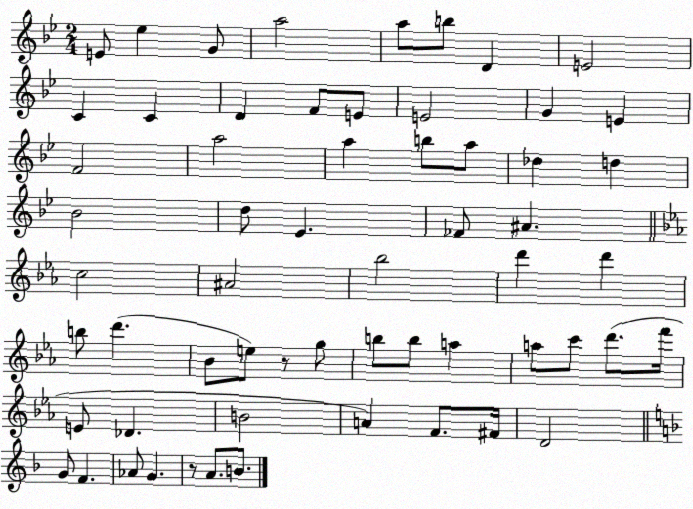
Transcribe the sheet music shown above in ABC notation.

X:1
T:
M:2/4
L:1/8
K:Bb
=E _e2 G | a4 | a =b D2 | =E4 |
C2 C2 | D2 F =E | =E4 | G2 =E2 |
F4 | a4 | a2 =b a | _d2 =d2 |
B4 | d E3 | _F ^A3 ||
K:Eb
c4 | ^A4 | b4 | d'2 d'2 |
=b (d'3 | B =e) z g | =b =b =a2 | =a c' (d'3/2 f'/2 |
=E _D3 | =B4 | =A2) F3/2 ^F/2 | D4 ||
K:F
G F3 | _A G3 | z A3/2 =B3/2 |]